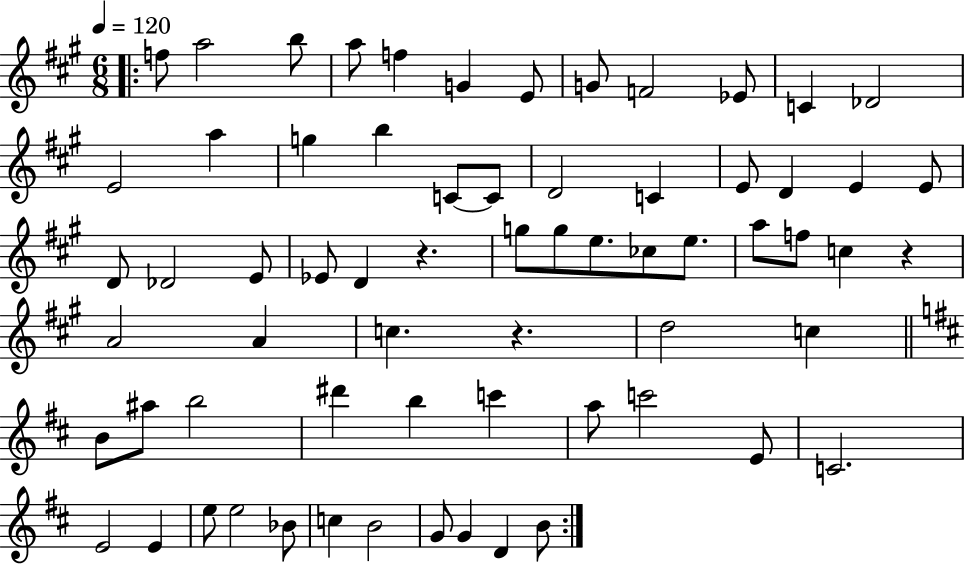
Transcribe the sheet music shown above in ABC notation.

X:1
T:
M:6/8
L:1/8
Q:1/4=120
K:A
|: =f a4 b | a =f2 =G2 E | =G =F4 _E | =C2 _D4 |
E4 a2 | =g2 b2 =C- =C | D4 =C2 | E D2 E2 E |
D _D4 E | _E D2 z3 | =g =g e3/2 _c e3/2 | a =f =c2 z2 |
A4 A2 | =c3 z3 | d4 =c2 ||
K:Bm
B ^a b4 | ^d'2 b2 =c'2 | a =c'4 E | =C6 |
E4 E2 | e e4 _B | =c2 B4 | G G2 D2 B :|